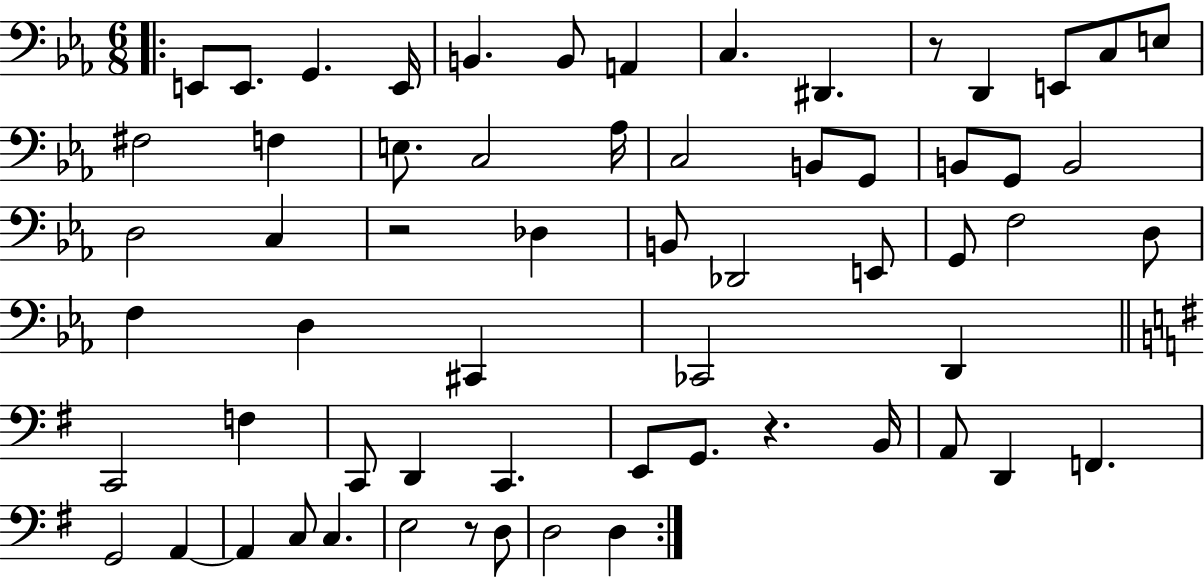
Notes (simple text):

E2/e E2/e. G2/q. E2/s B2/q. B2/e A2/q C3/q. D#2/q. R/e D2/q E2/e C3/e E3/e F#3/h F3/q E3/e. C3/h Ab3/s C3/h B2/e G2/e B2/e G2/e B2/h D3/h C3/q R/h Db3/q B2/e Db2/h E2/e G2/e F3/h D3/e F3/q D3/q C#2/q Cb2/h D2/q C2/h F3/q C2/e D2/q C2/q. E2/e G2/e. R/q. B2/s A2/e D2/q F2/q. G2/h A2/q A2/q C3/e C3/q. E3/h R/e D3/e D3/h D3/q